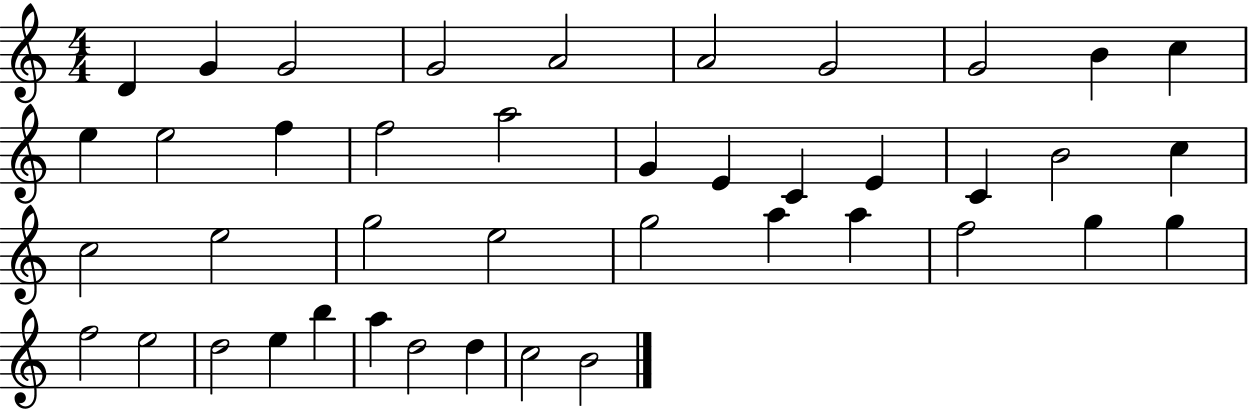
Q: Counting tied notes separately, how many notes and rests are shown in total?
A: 42